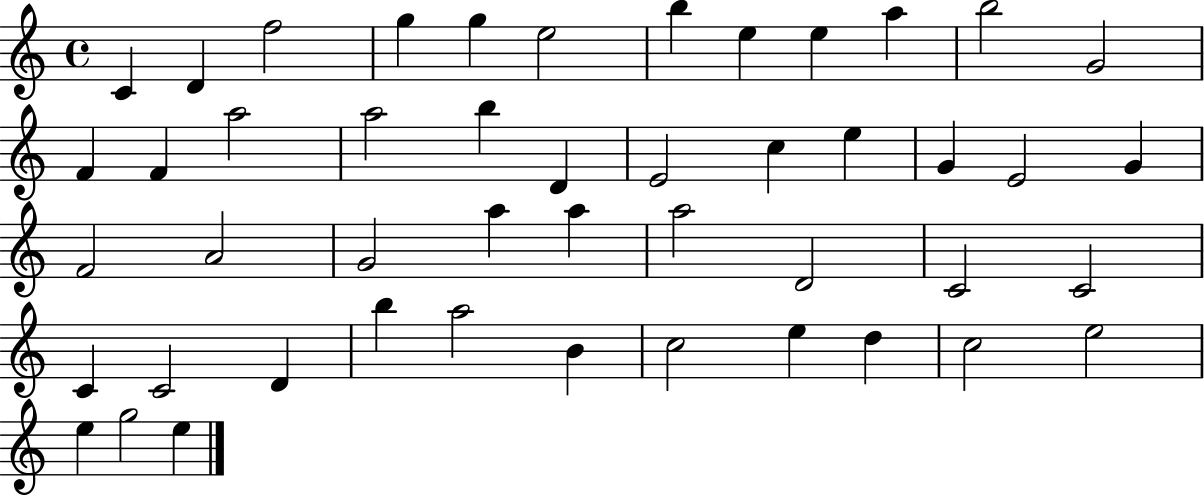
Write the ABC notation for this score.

X:1
T:
M:C
L:1/8
K:C
C2 D2 f4 | g2 g2 e4 | b2 e2 e2 a2 | b4 G4 |
F2 F2 a4 | a4 b2 D2 | E4 c2 e2 | G2 E4 G2 |
F4 A4 | G4 a2 a2 | a4 D4 | C4 C4 |
C2 C4 D2 | b2 a4 B2 | c4 e2 d2 | c4 e4 |
e2 g4 e2 |]